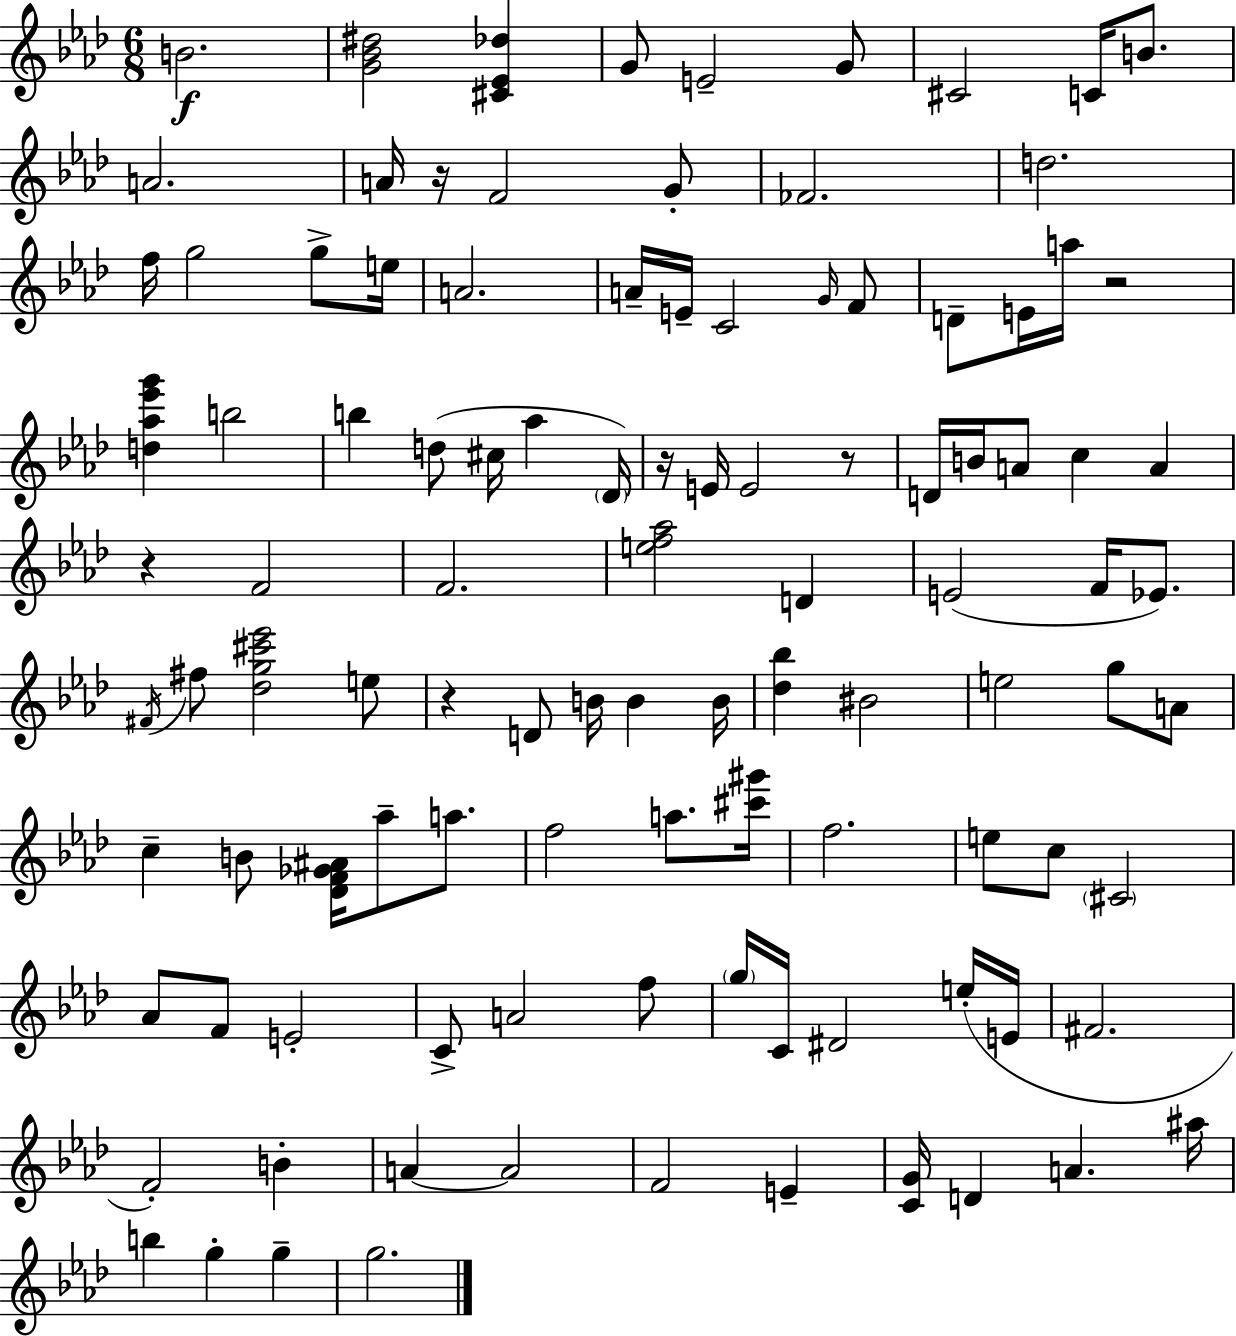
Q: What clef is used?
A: treble